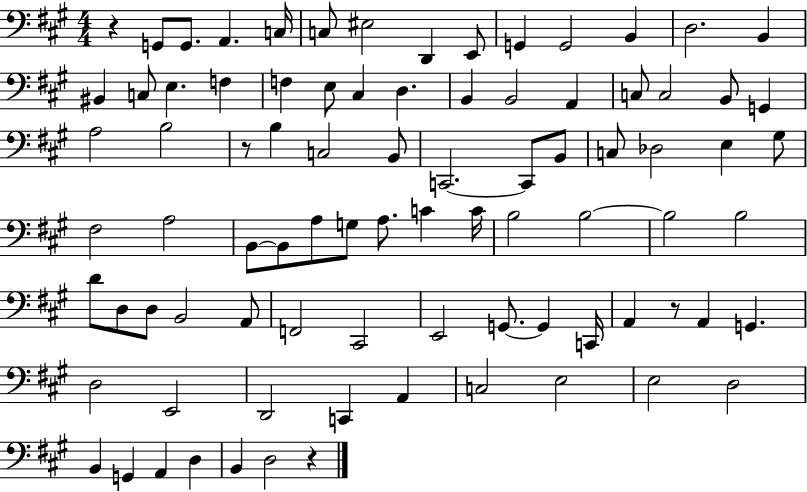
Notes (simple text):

R/q G2/e G2/e. A2/q. C3/s C3/e E#3/h D2/q E2/e G2/q G2/h B2/q D3/h. B2/q B#2/q C3/e E3/q. F3/q F3/q E3/e C#3/q D3/q. B2/q B2/h A2/q C3/e C3/h B2/e G2/q A3/h B3/h R/e B3/q C3/h B2/e C2/h. C2/e B2/e C3/e Db3/h E3/q G#3/e F#3/h A3/h B2/e B2/e A3/e G3/e A3/e. C4/q C4/s B3/h B3/h B3/h B3/h D4/e D3/e D3/e B2/h A2/e F2/h C#2/h E2/h G2/e. G2/q C2/s A2/q R/e A2/q G2/q. D3/h E2/h D2/h C2/q A2/q C3/h E3/h E3/h D3/h B2/q G2/q A2/q D3/q B2/q D3/h R/q